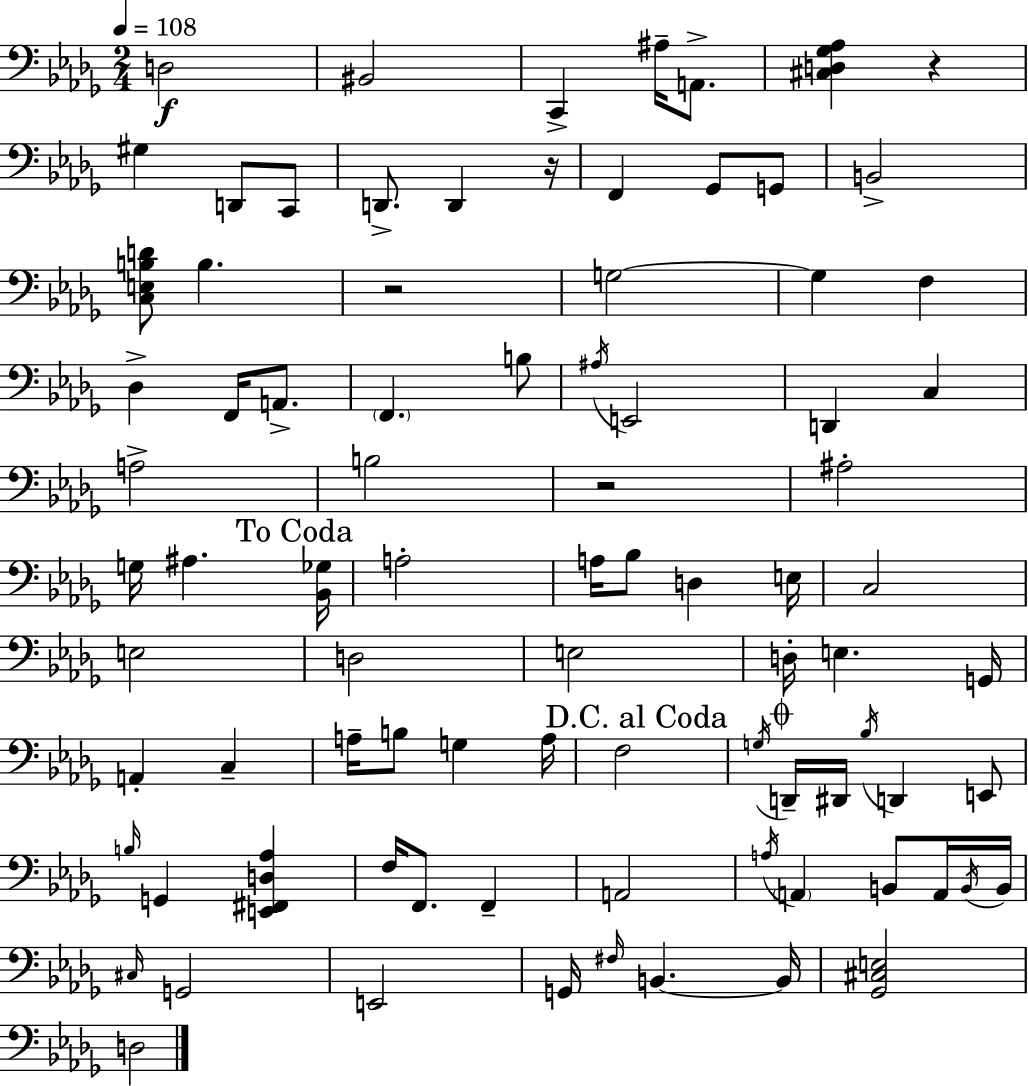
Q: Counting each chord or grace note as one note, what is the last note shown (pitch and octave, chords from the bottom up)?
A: D3